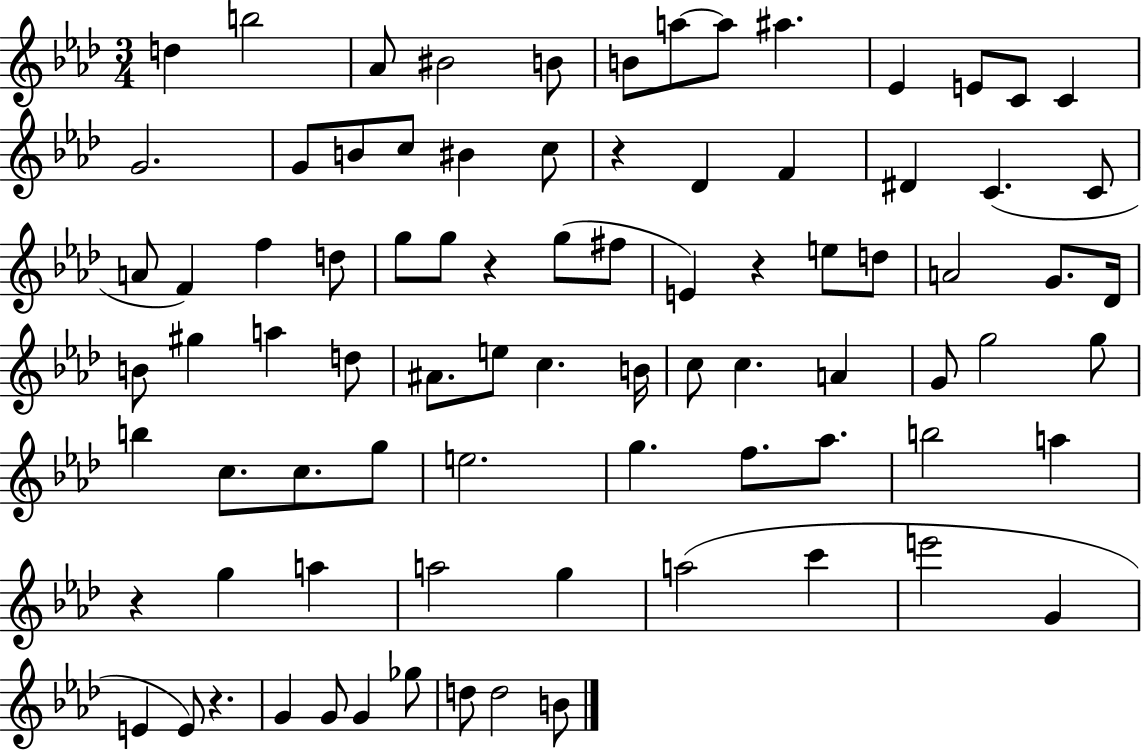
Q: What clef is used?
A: treble